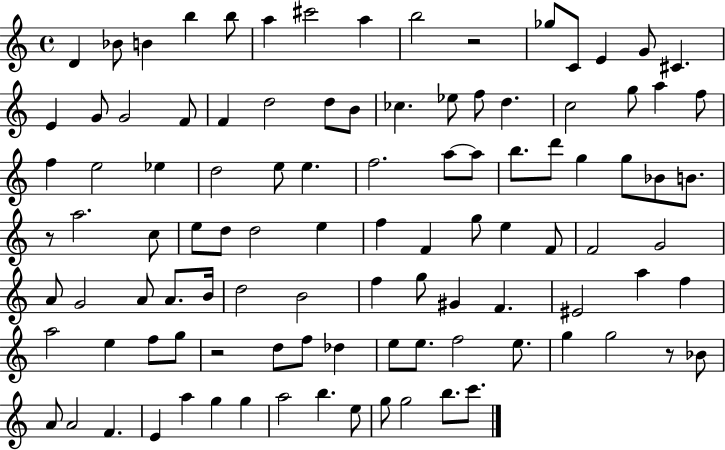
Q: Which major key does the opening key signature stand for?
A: C major